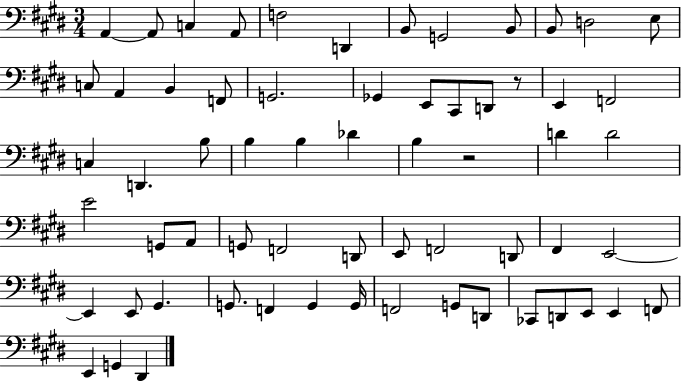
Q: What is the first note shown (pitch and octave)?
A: A2